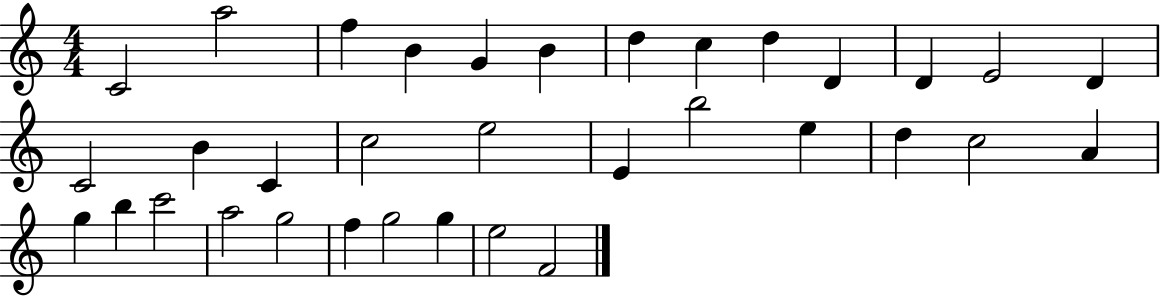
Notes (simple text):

C4/h A5/h F5/q B4/q G4/q B4/q D5/q C5/q D5/q D4/q D4/q E4/h D4/q C4/h B4/q C4/q C5/h E5/h E4/q B5/h E5/q D5/q C5/h A4/q G5/q B5/q C6/h A5/h G5/h F5/q G5/h G5/q E5/h F4/h